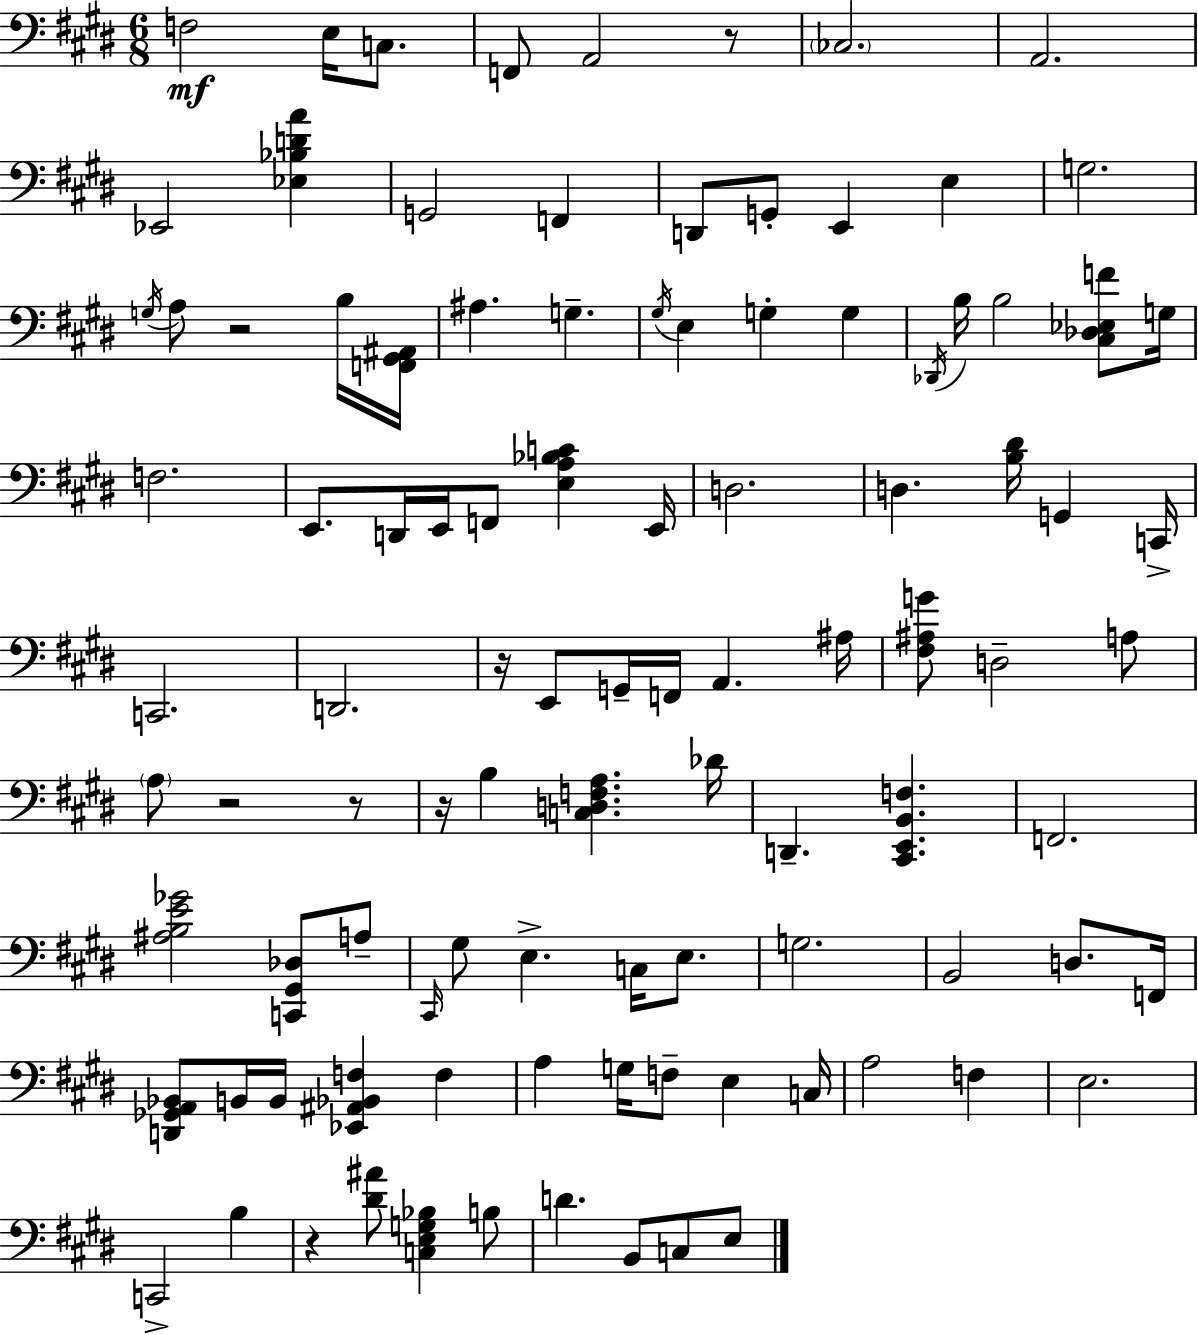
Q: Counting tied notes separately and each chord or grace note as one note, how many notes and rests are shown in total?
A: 101